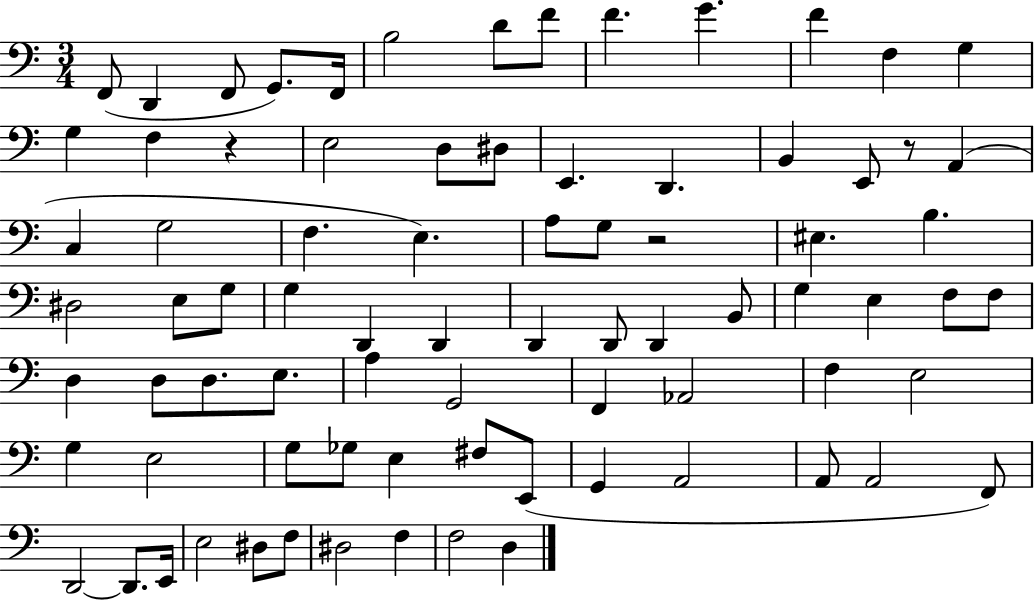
X:1
T:
M:3/4
L:1/8
K:C clef=bass
(F,, D,,2 F,, G,,3/2) F,,/2 | B,4 D F | F3 G3 | F2 F,2 G,2 |
G,2 F,2 z2 | E,4 D, ^D, | E,,3 D,,3 | B,,2 E,, z (A,,2 |
C,2 G,4 | F,3 E,3) | A, G, z4 | ^E,3 B,3 |
^D,4 E, G, | G,2 D,,2 D,,2 | D,,2 D,, D,,2 B,, | G,2 E,2 F, F, |
D,2 D, D,3/2 E,3/2 | A,2 G,,4 | F,,2 _A,,4 | F,2 E,4 |
G,2 E,4 | G, _G, E,2 ^F, (E,, | G,,2 A,,4 | A,, A,,4 F,,) |
D,,4- D,,3/2 E,,/2 | E,4 ^D, F, | ^D,4 F,2 | F,4 D,2 |]